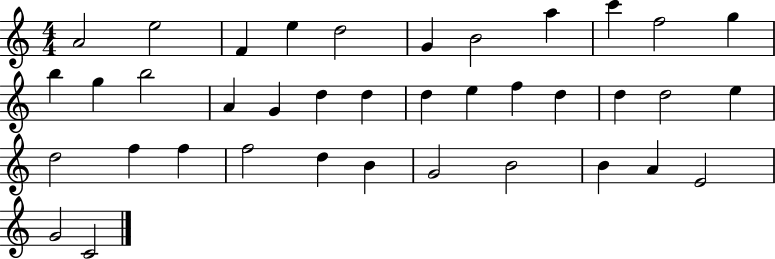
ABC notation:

X:1
T:
M:4/4
L:1/8
K:C
A4 e4 | F2 e2 d4 | G2 B4 a2 | c'2 f4 g2 |
b2 g2 b4 | A2 G2 d2 d2 | d2 e2 f2 d2 | d2 d4 e2 |
d4 f2 f2 | f4 d2 B2 | G4 B4 | B2 A2 E4 |
G4 C4 |]